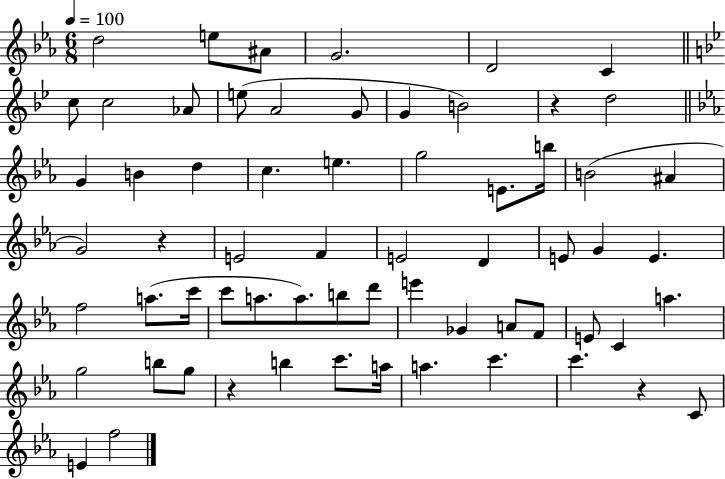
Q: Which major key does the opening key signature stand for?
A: Eb major